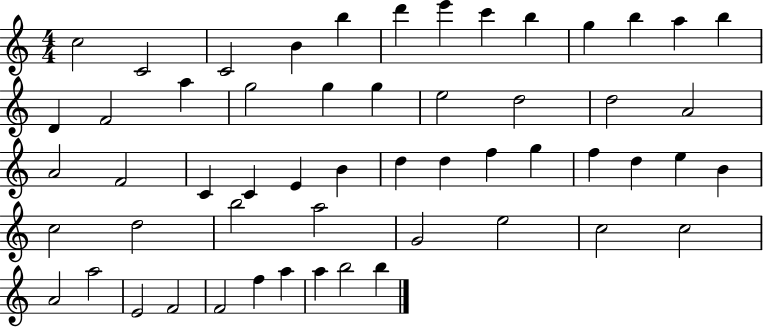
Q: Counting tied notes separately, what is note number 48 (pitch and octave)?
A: E4